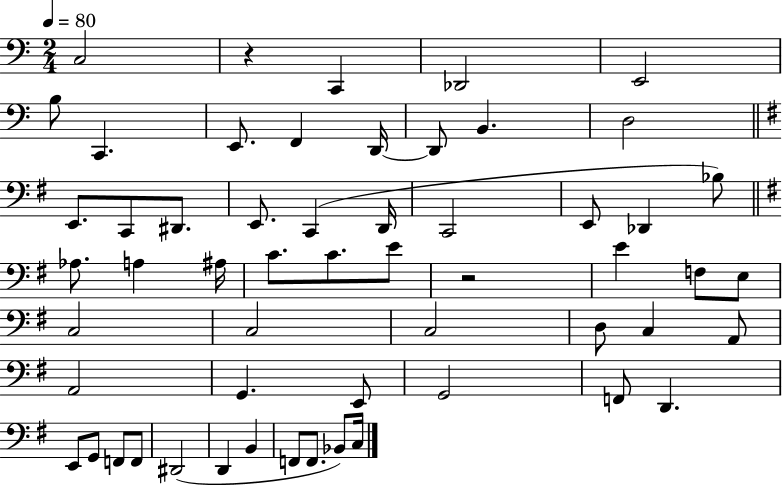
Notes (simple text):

C3/h R/q C2/q Db2/h E2/h B3/e C2/q. E2/e. F2/q D2/s D2/e B2/q. D3/h E2/e. C2/e D#2/e. E2/e. C2/q D2/s C2/h E2/e Db2/q Bb3/e Ab3/e. A3/q A#3/s C4/e. C4/e. E4/e R/h E4/q F3/e E3/e C3/h C3/h C3/h D3/e C3/q A2/e A2/h G2/q. E2/e G2/h F2/e D2/q. E2/e G2/e F2/e F2/e D#2/h D2/q B2/q F2/e F2/e. Bb2/e C3/s